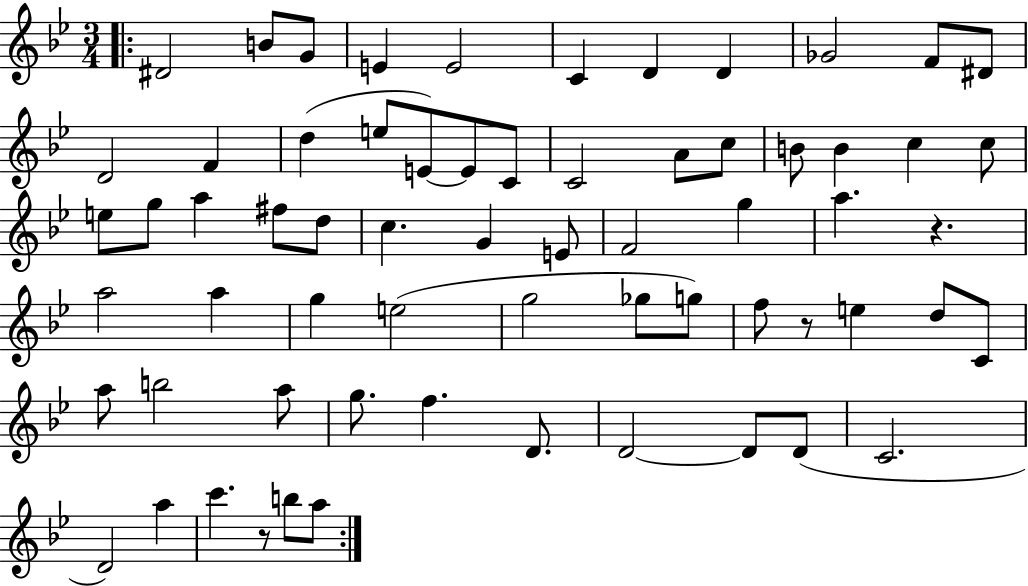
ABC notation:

X:1
T:
M:3/4
L:1/8
K:Bb
|: ^D4 =B G | =E2 =E4 | C2 D2 D2 | _G4 F ^D |
D4 F2 | (d2 =e =E-) =E C | C4 A c | =B =B2 c2 c |
=e g a2 ^f d | c3 G2 =E | F4 g2 | a3 z3 |
a4 a2 | g2 (=e4 | g4 _g =g) | f z =e2 d C |
a =b4 a | g3/2 f3 D3/2 | D4- D (D | C6 |
D4) a2 | c'3 z =b a :|